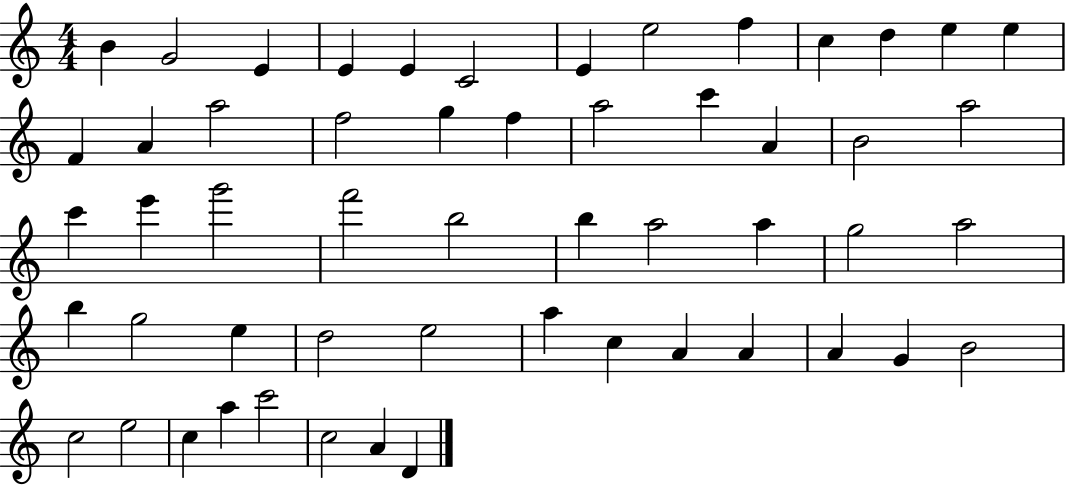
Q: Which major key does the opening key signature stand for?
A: C major